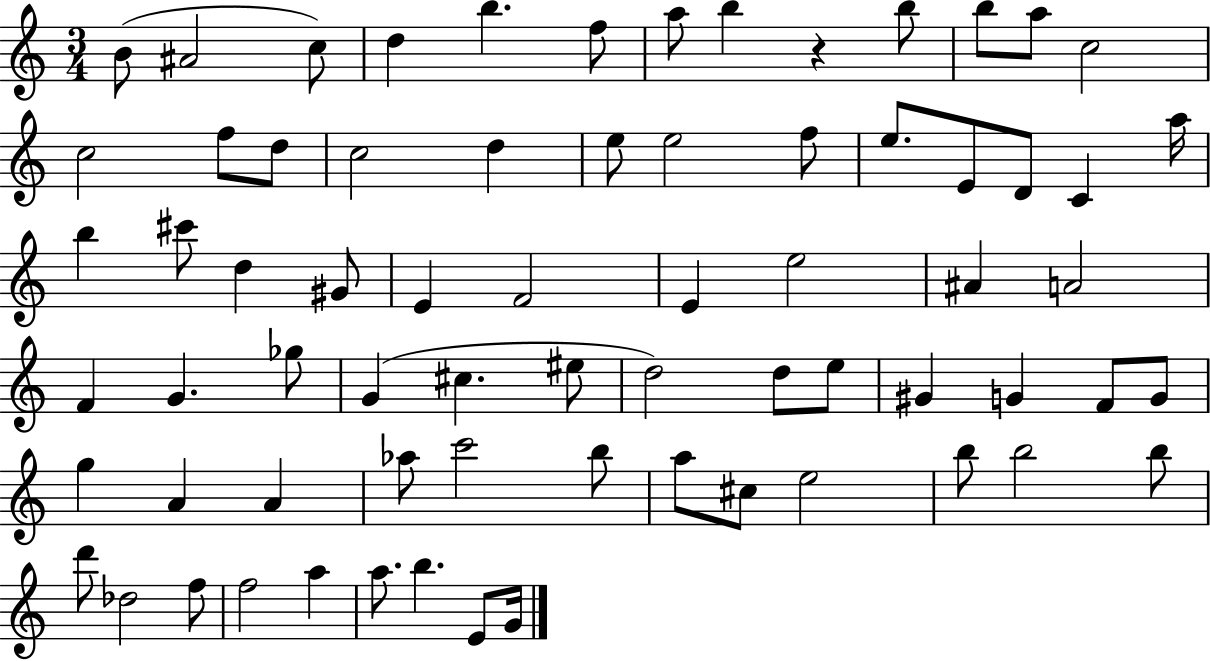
{
  \clef treble
  \numericTimeSignature
  \time 3/4
  \key c \major
  b'8( ais'2 c''8) | d''4 b''4. f''8 | a''8 b''4 r4 b''8 | b''8 a''8 c''2 | \break c''2 f''8 d''8 | c''2 d''4 | e''8 e''2 f''8 | e''8. e'8 d'8 c'4 a''16 | \break b''4 cis'''8 d''4 gis'8 | e'4 f'2 | e'4 e''2 | ais'4 a'2 | \break f'4 g'4. ges''8 | g'4( cis''4. eis''8 | d''2) d''8 e''8 | gis'4 g'4 f'8 g'8 | \break g''4 a'4 a'4 | aes''8 c'''2 b''8 | a''8 cis''8 e''2 | b''8 b''2 b''8 | \break d'''8 des''2 f''8 | f''2 a''4 | a''8. b''4. e'8 g'16 | \bar "|."
}